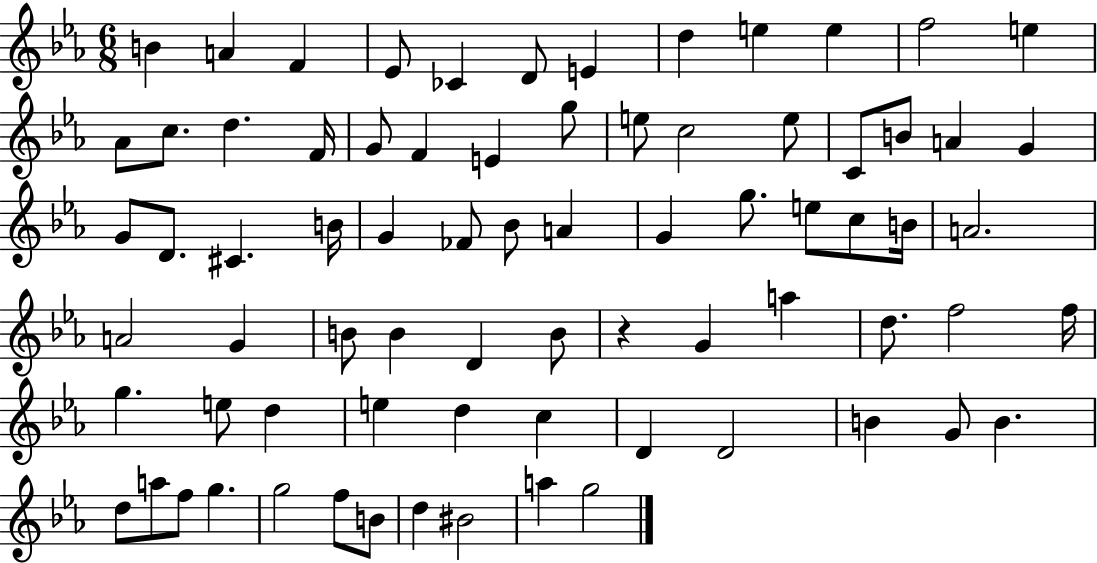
{
  \clef treble
  \numericTimeSignature
  \time 6/8
  \key ees \major
  b'4 a'4 f'4 | ees'8 ces'4 d'8 e'4 | d''4 e''4 e''4 | f''2 e''4 | \break aes'8 c''8. d''4. f'16 | g'8 f'4 e'4 g''8 | e''8 c''2 e''8 | c'8 b'8 a'4 g'4 | \break g'8 d'8. cis'4. b'16 | g'4 fes'8 bes'8 a'4 | g'4 g''8. e''8 c''8 b'16 | a'2. | \break a'2 g'4 | b'8 b'4 d'4 b'8 | r4 g'4 a''4 | d''8. f''2 f''16 | \break g''4. e''8 d''4 | e''4 d''4 c''4 | d'4 d'2 | b'4 g'8 b'4. | \break d''8 a''8 f''8 g''4. | g''2 f''8 b'8 | d''4 bis'2 | a''4 g''2 | \break \bar "|."
}